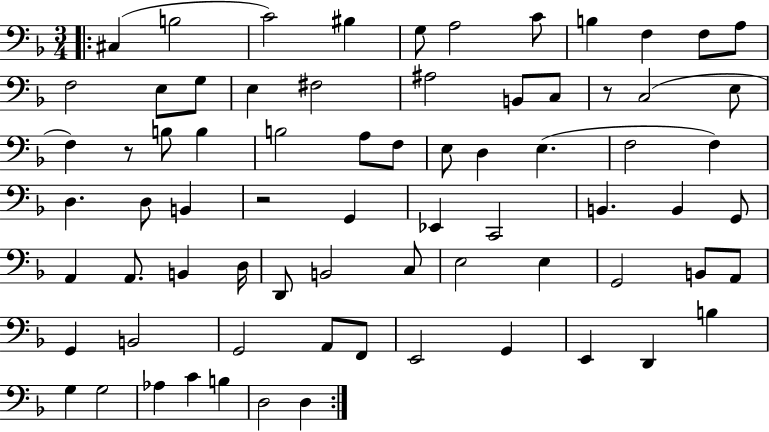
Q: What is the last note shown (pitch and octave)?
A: D3